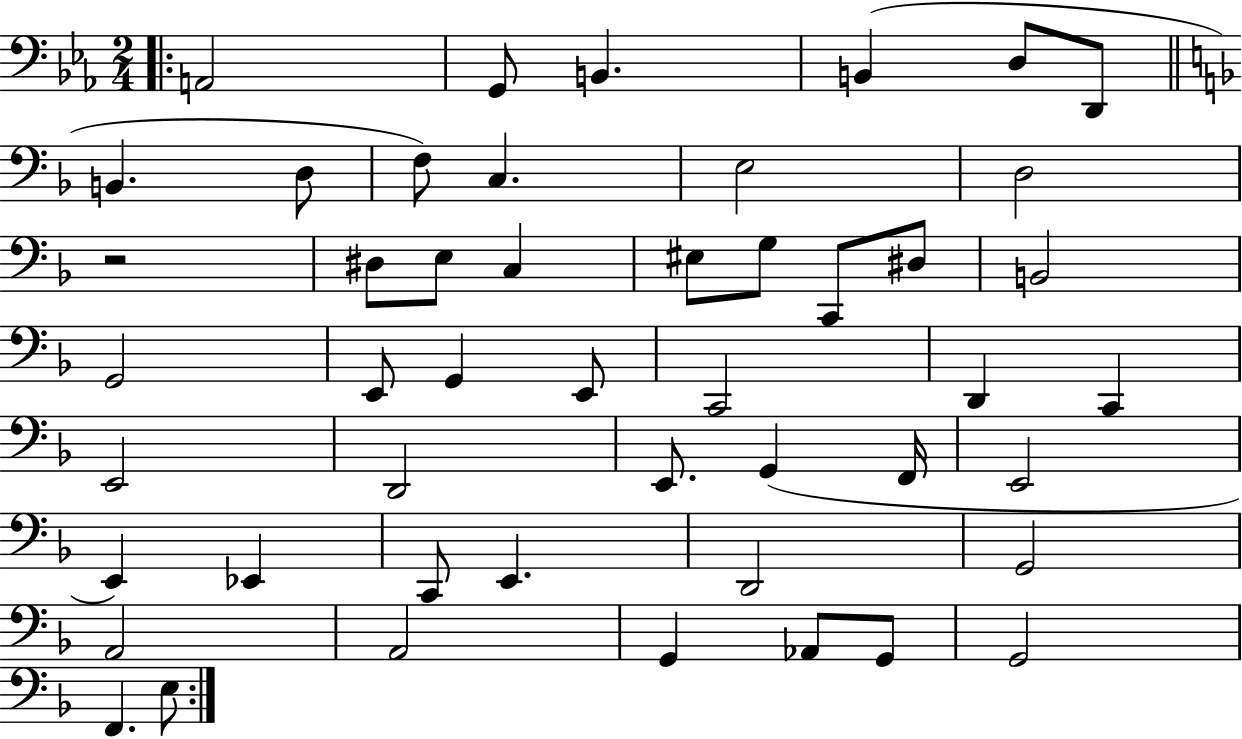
{
  \clef bass
  \numericTimeSignature
  \time 2/4
  \key ees \major
  \repeat volta 2 { \bar ".|:" a,2 | g,8 b,4. | b,4( d8 d,8 | \bar "||" \break \key f \major b,4. d8 | f8) c4. | e2 | d2 | \break r2 | dis8 e8 c4 | eis8 g8 c,8 dis8 | b,2 | \break g,2 | e,8 g,4 e,8 | c,2 | d,4 c,4 | \break e,2 | d,2 | e,8. g,4( f,16 | e,2 | \break e,4) ees,4 | c,8 e,4. | d,2 | g,2 | \break a,2 | a,2 | g,4 aes,8 g,8 | g,2 | \break f,4. e8 | }
}